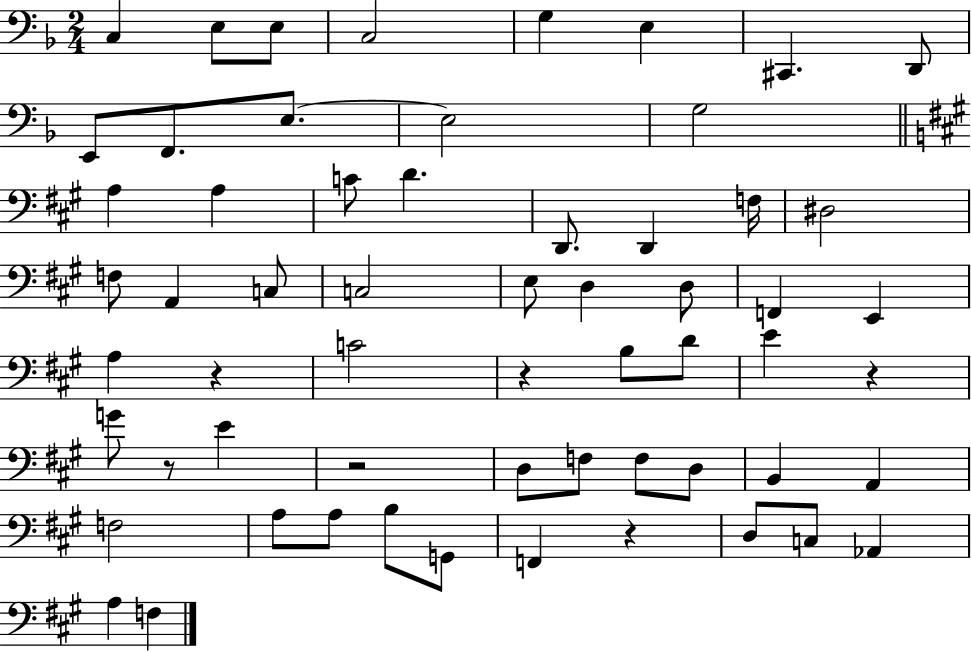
C3/q E3/e E3/e C3/h G3/q E3/q C#2/q. D2/e E2/e F2/e. E3/e. E3/h G3/h A3/q A3/q C4/e D4/q. D2/e. D2/q F3/s D#3/h F3/e A2/q C3/e C3/h E3/e D3/q D3/e F2/q E2/q A3/q R/q C4/h R/q B3/e D4/e E4/q R/q G4/e R/e E4/q R/h D3/e F3/e F3/e D3/e B2/q A2/q F3/h A3/e A3/e B3/e G2/e F2/q R/q D3/e C3/e Ab2/q A3/q F3/q